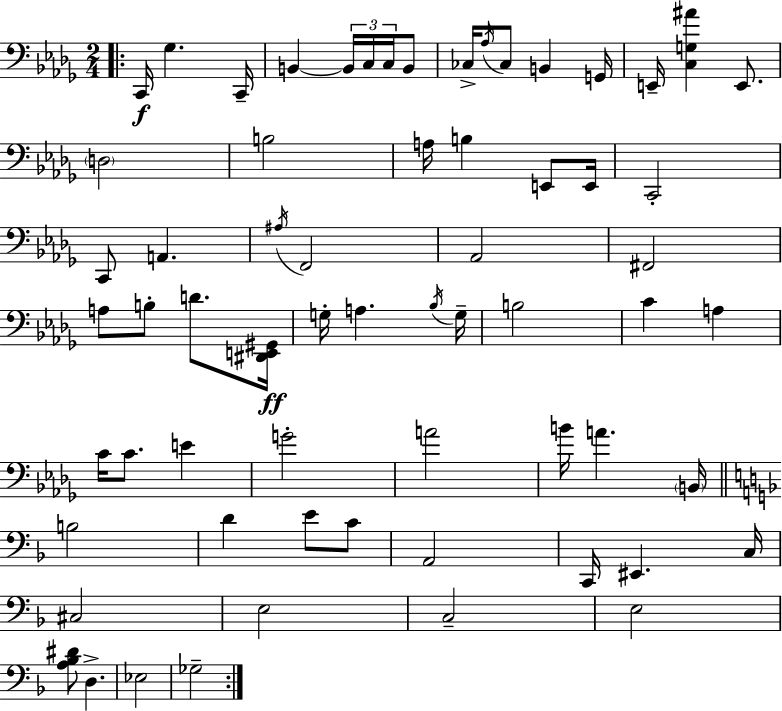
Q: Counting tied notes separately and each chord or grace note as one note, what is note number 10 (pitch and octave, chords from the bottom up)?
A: Ab3